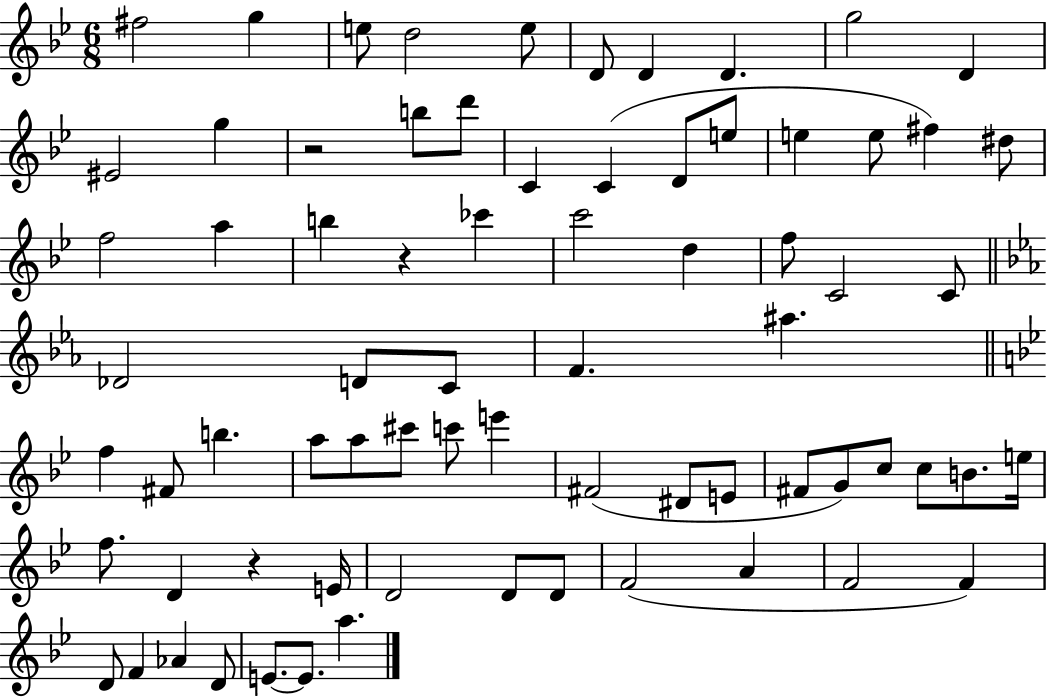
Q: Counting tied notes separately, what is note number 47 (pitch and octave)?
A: E4